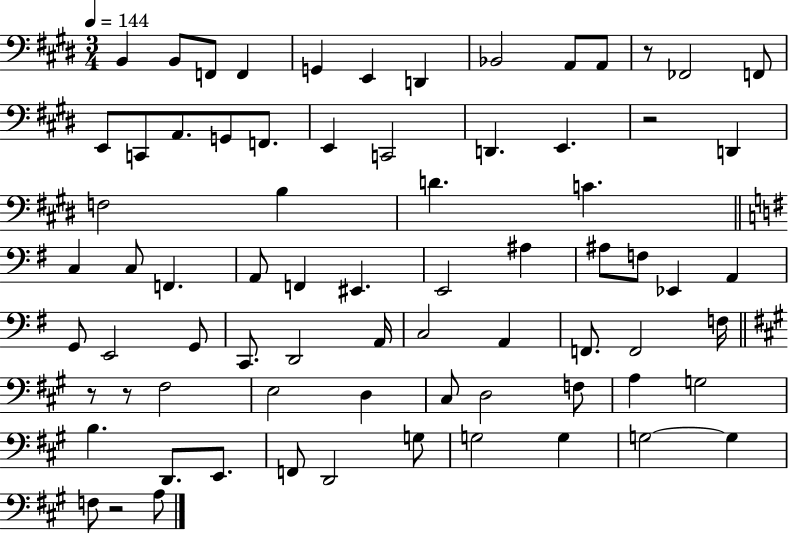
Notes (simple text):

B2/q B2/e F2/e F2/q G2/q E2/q D2/q Bb2/h A2/e A2/e R/e Fb2/h F2/e E2/e C2/e A2/e. G2/e F2/e. E2/q C2/h D2/q. E2/q. R/h D2/q F3/h B3/q D4/q. C4/q. C3/q C3/e F2/q. A2/e F2/q E#2/q. E2/h A#3/q A#3/e F3/e Eb2/q A2/q G2/e E2/h G2/e C2/e. D2/h A2/s C3/h A2/q F2/e. F2/h F3/s R/e R/e F#3/h E3/h D3/q C#3/e D3/h F3/e A3/q G3/h B3/q. D2/e. E2/e. F2/e D2/h G3/e G3/h G3/q G3/h G3/q F3/e R/h A3/e